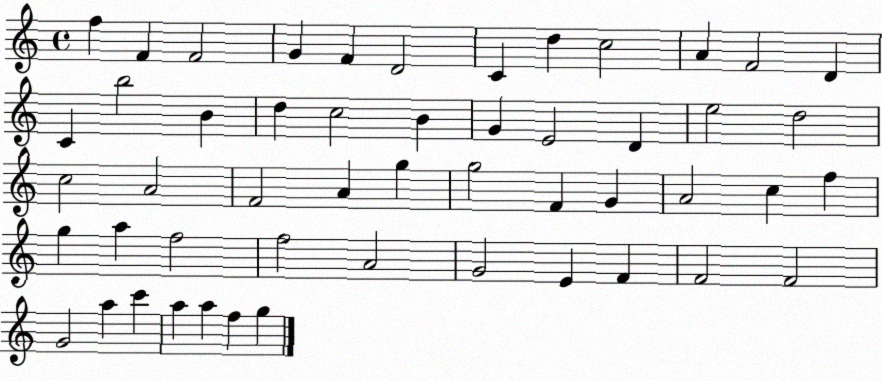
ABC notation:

X:1
T:
M:C
L:1/8
K:C
f2 F2 F4 | G2 F2 D4 | C2 d2 c4 | A2 F4 D2 |
C2 b4 B2 | d2 c4 B2 | G2 E4 D2 | e4 d4 |
c4 A4 | F4 A2 g2 | g4 F2 G2 | A4 c2 f2 |
g2 a2 f4 | f4 A4 | G4 E2 F2 | F4 F4 |
G4 a2 c'2 | a2 a2 f2 g2 |]